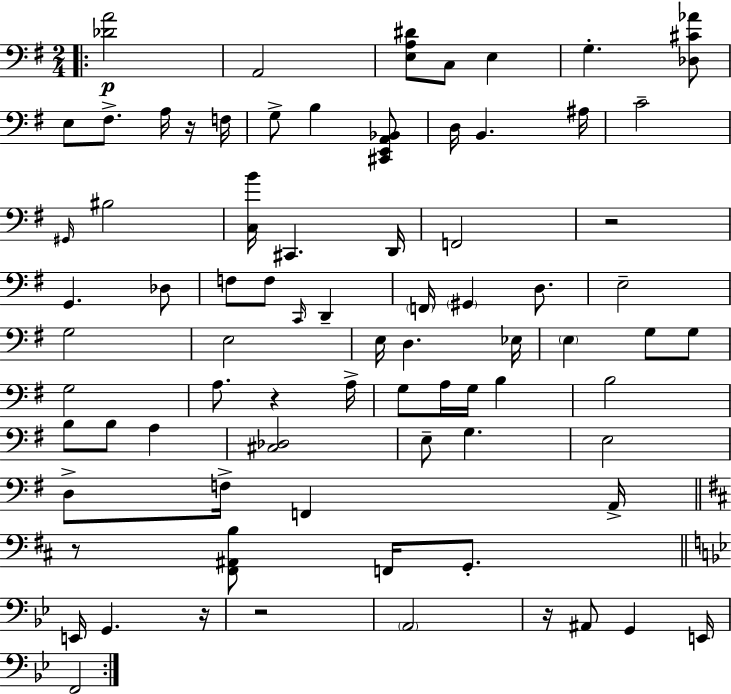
X:1
T:
M:2/4
L:1/8
K:Em clef=bass
|: !p![_DA]4 | A,,4 | [E,A,^D] C, E,2 | .G,3 [_D,^C_A] |
E, !accent!F,3/2 A,/2 z/2 =F,/2 | !accent!G, B,2 [^C,,E,,A,,_B,,] | D,/2 B,,3 ^A,/2 | !tenuto!C4 |
{^G,,/2} ^B,4 | [C,B]/2 ^C,,3 D,,/2 | =F,,4 | z4 |
G,,3 _D, | =F, =F, {C,,/2} !tenuto!D,,2 | =F,,/2 ^G,,2 D,3/2 | !tenuto!E,4 |
G,4 | E,4 | E,/2 D,3 _E,/2 | E,2 G, G, |
G,4 | A,3/2 z2 !accent!A,/2 | G, A,/2 G,/2 B,2 | B,4 |
B, B, A,2 | [^C,_D,]4 | !tenuto!E, G,3 | E,4 |
!accent!D, !accent!=F,/2 =F,,2 !accent!A,,/2 ||
K:D clef=bass
z [F,,^A,,B,] =F,,/2 .G,,3/2 ||
K:Bb clef=bass
=E,,/2 G,,3 z/2 | z4 | A,,4 | z/2 ^A,, G,,2 =E,,/2 |
F,,4 :|